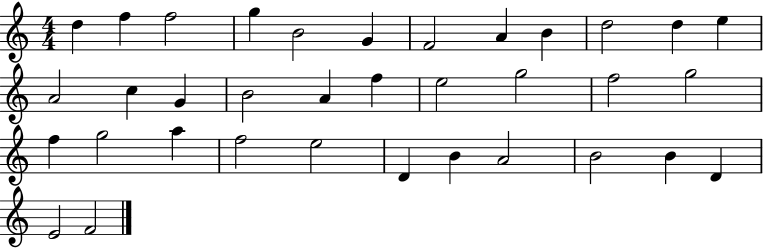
D5/q F5/q F5/h G5/q B4/h G4/q F4/h A4/q B4/q D5/h D5/q E5/q A4/h C5/q G4/q B4/h A4/q F5/q E5/h G5/h F5/h G5/h F5/q G5/h A5/q F5/h E5/h D4/q B4/q A4/h B4/h B4/q D4/q E4/h F4/h